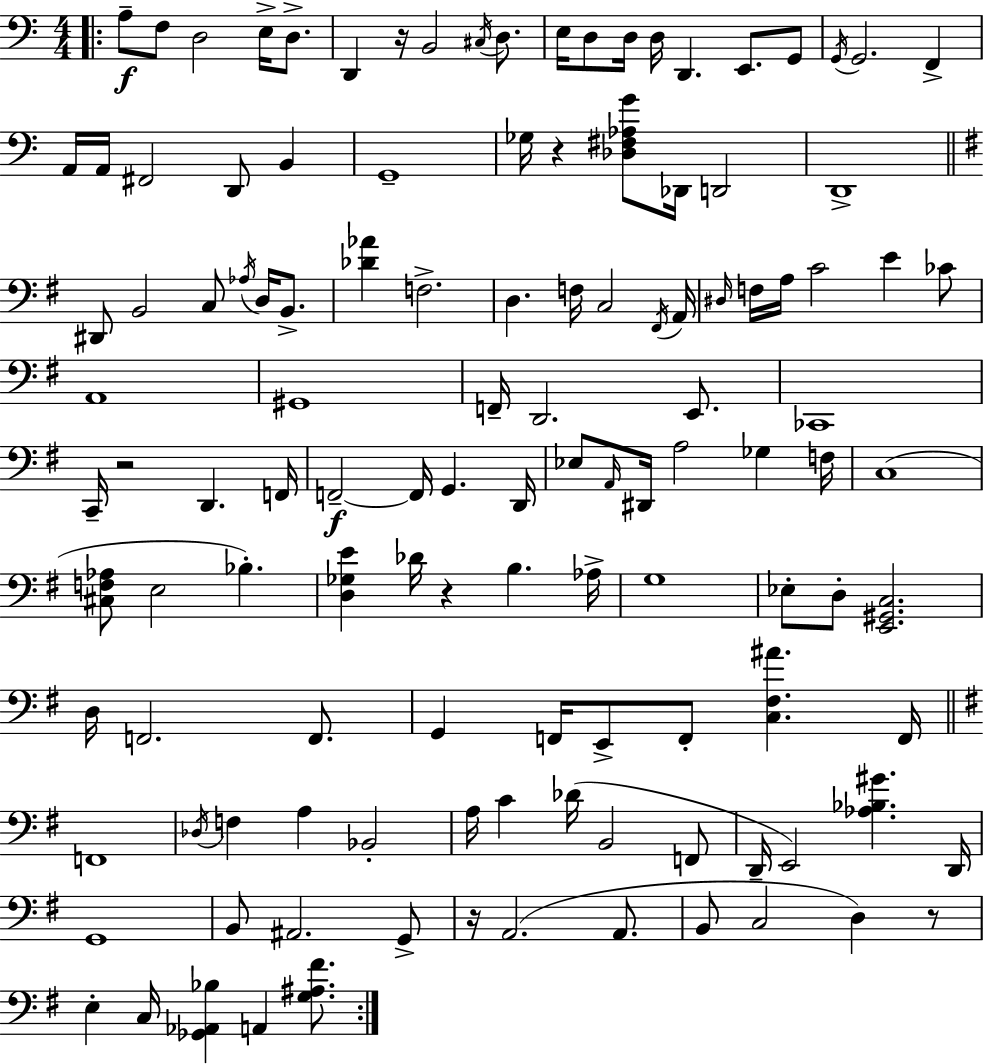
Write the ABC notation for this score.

X:1
T:
M:4/4
L:1/8
K:Am clef=bass
|: !f!!tenuto!A, F, D,4 !accent!E,/2 !accent!D,3/2 | D,,2 z/2 B,,4 {/^C,/2} D,3/2 | E,/2 D, D,/2 D,/2 D,,3 E,,3/2 G,, | {/G,,/2} G,,6 !accent!F,,2 |
A,,/2 A,,/2 ^F,,4 D,, B,,2 | !tenuto!G,,8 | _G,/2 z2 [_D,^F,_A,=G] _D,,/2 =D,,4 | !accent!D,,8 ||
K:G clef=bass
^D,, B,,4 C, {/_A,/2} =D,/2 !accent!B,,3/2 | [_D_A]2 !accent!=F,6 | D,3 =F,/2 C,4 {/^F,,/2} A,,/2 | {^D,/2} =F,/2 A,/2 C4 E2 _C |
A,,8 | ^G,,8 | !tenuto!=F,,/2 D,,6 E,,3/2 | _C,,8 |
!tenuto!C,,/2 z4 D,,3 =F,,/2 | !f!!tenuto!=F,,4- =F,,/2 G,,3 D,,/2 | _E, {A,,/2} ^D,,/2 A,4 _G,2 =F,/2 | (C,8 |
[^C,=F,_A,] E,4 ._B,3) | [D,_G,E]2 _D/2 z2 B,3 !accent!_A,/2 | G,8 | ._E, .D, [=E,,^G,,C,]6 |
D,/2 =F,,6 =F,,3/2 | G,,2 =F,,/2 !accent!E,, .=F,, [C,^F,^A]3 =F,,/2 ||
K:Em clef=bass
=F,,8 | {/_D,/2} =F,2 A,2 ._B,,4 | A,/2 C2 (_D/2 B,,4 =F,, | !tenuto!D,,/2 E,,4) [_A,_B,^G]3 D,,/2 |
G,,8 | B,, ^A,,6 !accent!G,, | z/2 (A,,6 A,,3/2 | B,, C,4 D,2) z |
.E,2 C,/2 [_G,,_A,,_B,]2 =A,,2 [=G,^A,F]3/2 :|